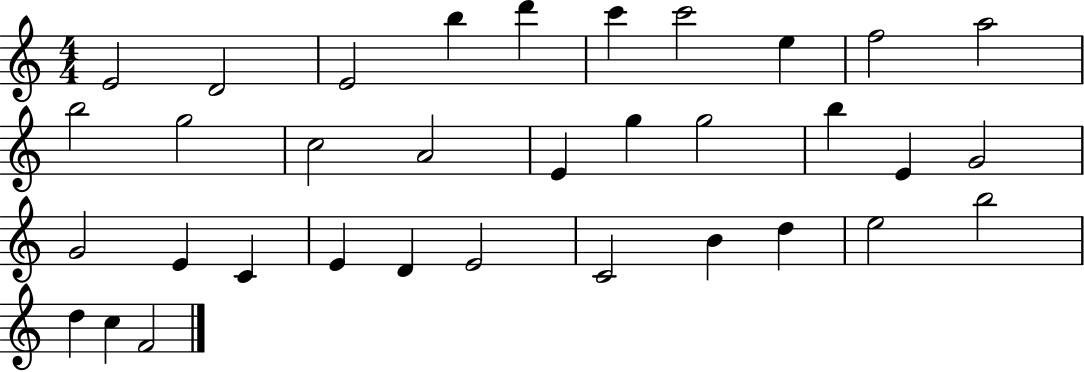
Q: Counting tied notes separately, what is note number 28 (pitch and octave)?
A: B4